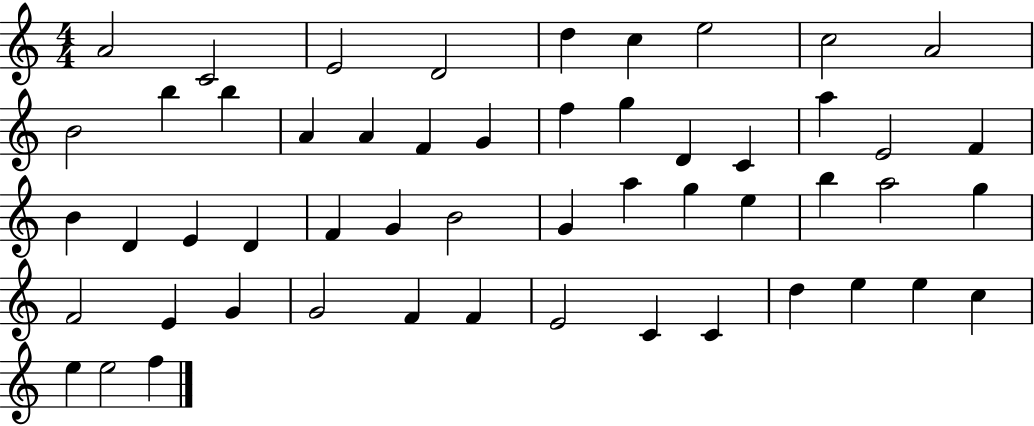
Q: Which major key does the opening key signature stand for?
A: C major